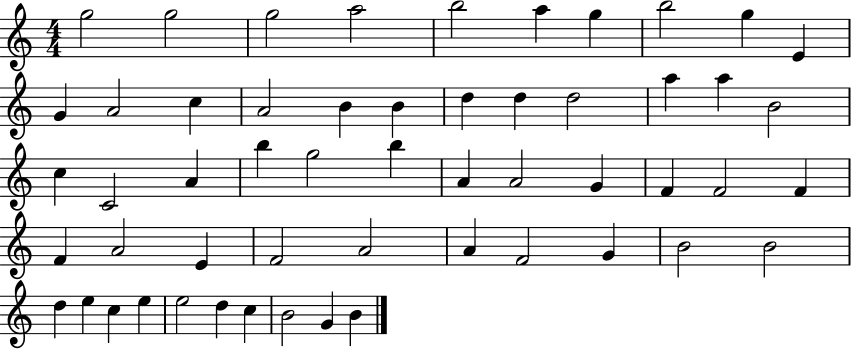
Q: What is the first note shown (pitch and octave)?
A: G5